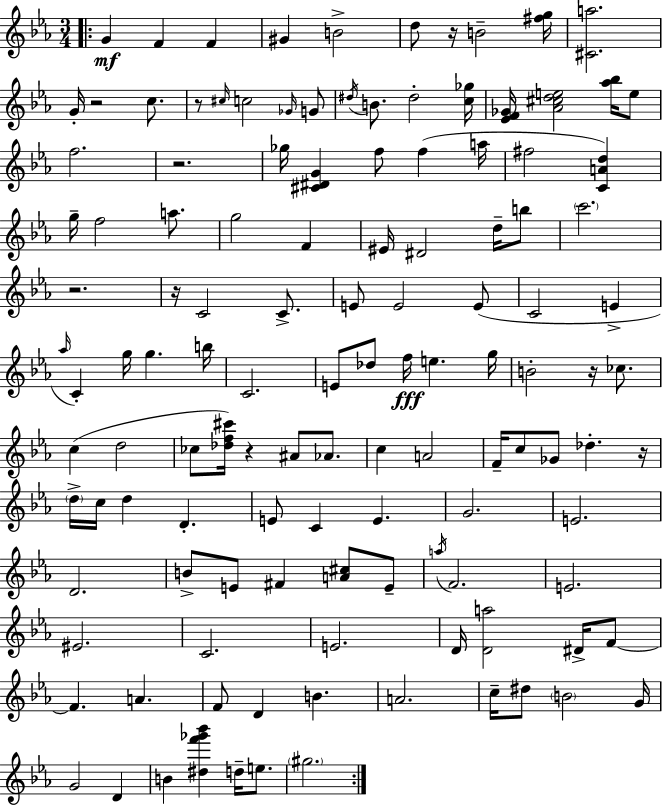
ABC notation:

X:1
T:
M:3/4
L:1/8
K:Eb
|: !mf!G2 F2 F2 | ^G2 !accent!=B4 | d z/2 !tenuto!=B4 [^fg]/2 | [^C=a]6 |
.G/2 z4 c3/2 | z {^c/2} =c4 {_G/2} =G | {/^d/2} =B3/2 .^d4 [c_g]/2 | [EF_G]/2 [A^cd=e]4 [ab]/2 =e |
f6 | z6 | _g/2 [^C^D=G]2 f (f2 =a/2 | ^f4 [C=Ad]2) |
!tenuto!g/2 f4 =a3/2 | g4 F2 | ^E/2 ^D4 !tenuto!=d/2 =b | c'6 |
z6 | z/2 C4 !accent!C3/2 | =E =E4 (=E | C4 !accent!=E2 |
{a/2} .C2) g/2 g3 =b/2 | C6 | =E _d !fff!f/2 =e3 g/2 | .=B4 z/2 _c3/2 |
(c2 d4 | _c [_df^c']/2) z2 ^A _A3/2 | c2 =A4 | !tenuto!F/2 c _G ._d3 z/2 |
!accent!d/2 c/2 d2 .D3 | =E C2 =E3 | G6 | =E6 |
D6 | !accent!=B =E ^F2 [=A^c] !tenuto!=E | {/=a/2} F6 | =E6 |
^E6 | C6 | =E6 | D/2 [D=a]4 !accent!^D/2 F- |
F3 =A3 | F D2 =B3 | =A6 | !tenuto!c/2 ^d =B4 G/2 |
G4 D2 | =B2 [^df'_g'_b']2 !tenuto!=d/2 =e3/2 | ^g6 :|